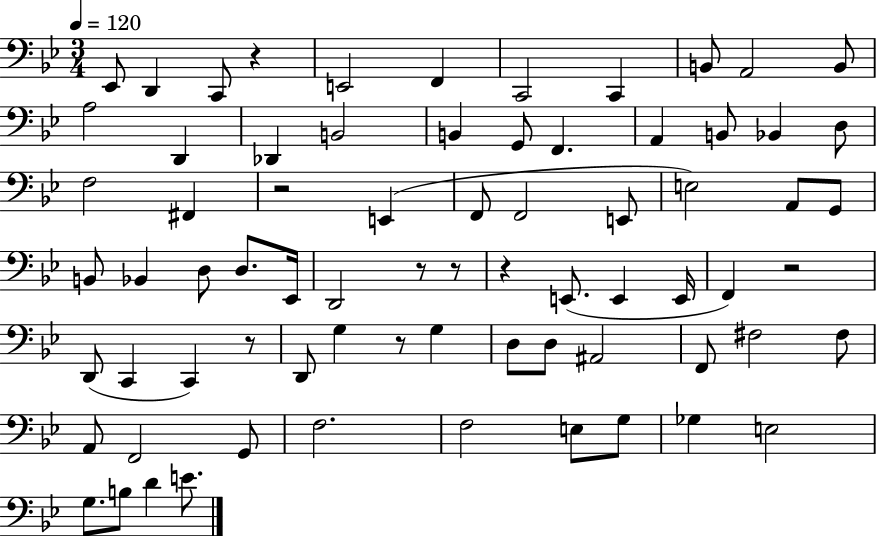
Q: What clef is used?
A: bass